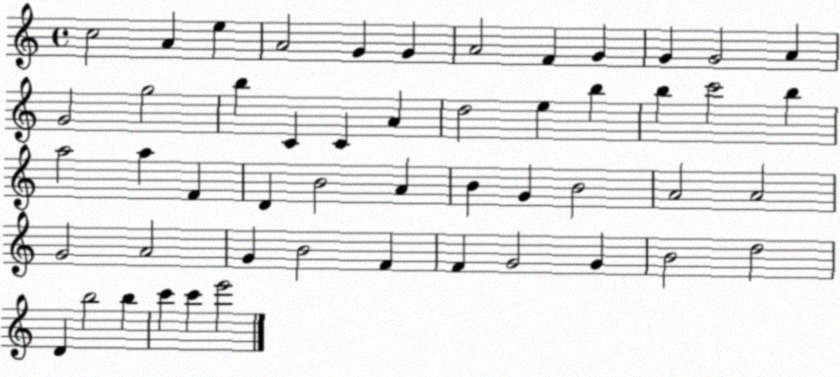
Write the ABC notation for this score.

X:1
T:
M:C
L:1/8
K:C
c4 A2 e2 | A4 G2 G2 | A4 F2 G2 | G2 G4 A2 |
G4 g4 | b2 C2 C2 A2 | d4 e2 b2 | b2 c'4 b2 |
a4 a2 F2 | D2 B4 A2 | B2 G2 B4 | A4 A4 |
G4 A4 | G2 B4 F2 | F2 G4 G2 | B4 d4 |
D2 b4 b2 | c'2 c'2 e'4 |]